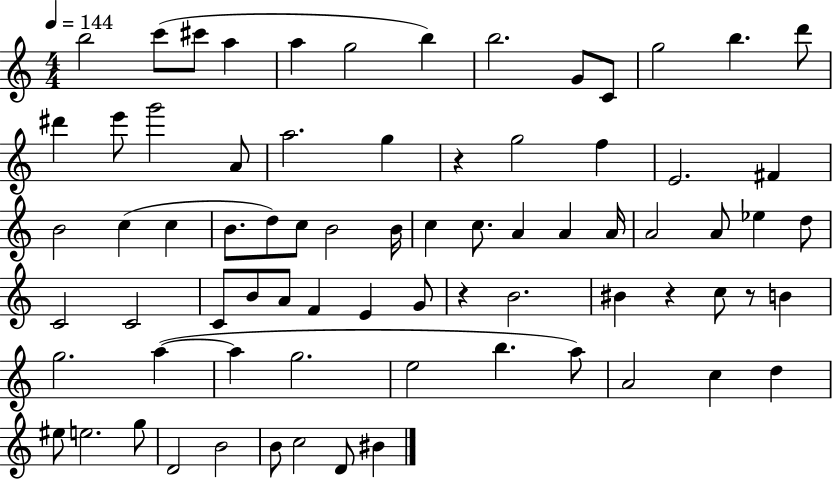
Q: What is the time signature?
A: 4/4